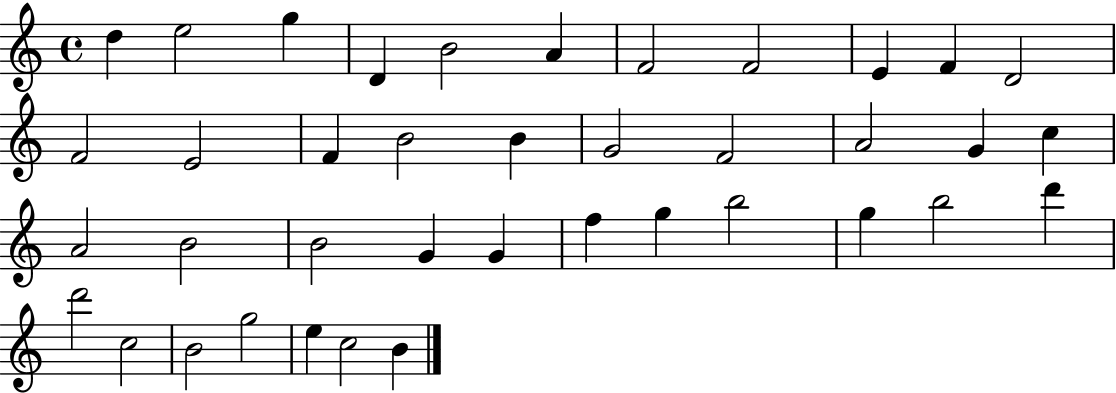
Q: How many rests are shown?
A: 0